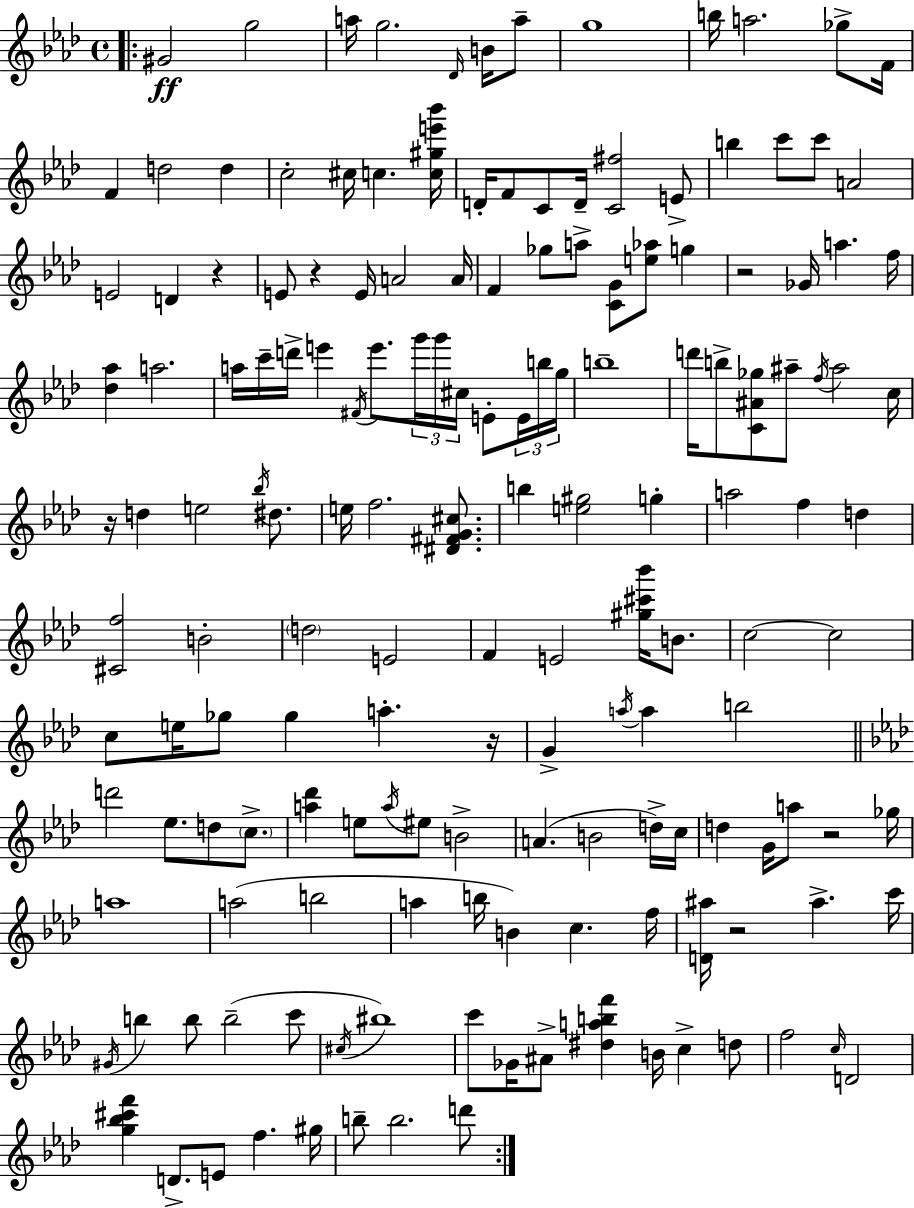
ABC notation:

X:1
T:
M:C
L:1/8
K:Fm
|: !ff!^G4 =g4 | =a/2 g6 {D/2} =B/2 !tenuto!=a | g8 | =b/2 =a6 !accent!_g F/2 |
F2 =d4 =d2 | .c4 ^c/2 =c3 [=c^g=e'b']/2 | .=D/2 F C !tenuto!=D/2 [C^f]4 !accent!=E | =b2 c' c' =A4 |
=E4 =D2 z2 | =E z2 =E/2 =A4 =A/2 | F2 _g !accent!=a [C=G] [=e_a] =g2 | z4 _G/2 =a3 f/2 |
[da]2 =a6 | =a/2 !tenuto!c'/2 !accent!=d'/2 =e'2 {/^F/2} =e'3/2 (3g'/2 g'/2 ^c/2 .=E (3=E/2 =b/2 g/2 | !tenuto!=b8 | =d'/2 !accent!=b [C^A_g] !tenuto!^a {/f/2} ^a4 c/2 |
z/2 =d2 =e4 {/b/2} ^d3/2 | =e/2 f6 [^D^FG^c]3/2 | =b2 [=e^g]4 .=g2 | =a4 f2 =d2 |
[^Cf]4 .=B4 | =d4 =E4 | F2 =E4 [^g^c'b']/2 =B3/2 | c4- c4 |
c =e/2 _g _g2 .=a3 z/2 | !accent!G2 {/=a/2} =a2 =b4 ||
K:Ab
=d'4 e3/2 =d !accent!c3/2 | [=ad']2 =e {/=a/2} ^e !accent!=B4 | (=A3 =B4 !accent!=d/2) c/2 | =d2 G/2 =a z4 _g/2 |
=a8 | (=a4 =b4 | =a2 =b/2 =B2) c3 f/2 | [=D^a]/2 z4 !accent!^a3 c'/2 |
{/^G/2} =b2 =b (!tenuto!=b4 c' | {/^c/2} ^b8) | c' _G/2 !accent!^A [^d=a=bf']2 =B/2 !accent!c2 =d | f4 {c/2} =D4 |
[gb^c'f']2 !accent!=D3/2 =E f3 ^g/2 | !tenuto!=b =b6 =d' :|